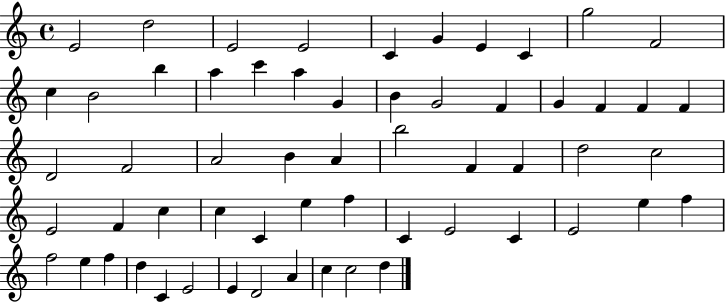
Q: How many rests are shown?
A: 0